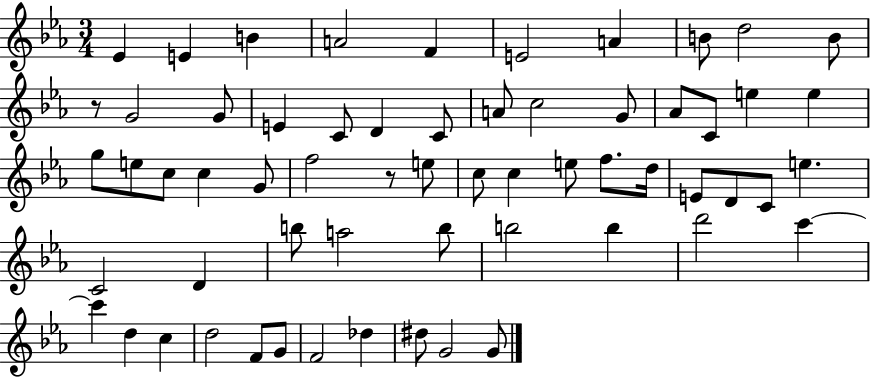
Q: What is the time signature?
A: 3/4